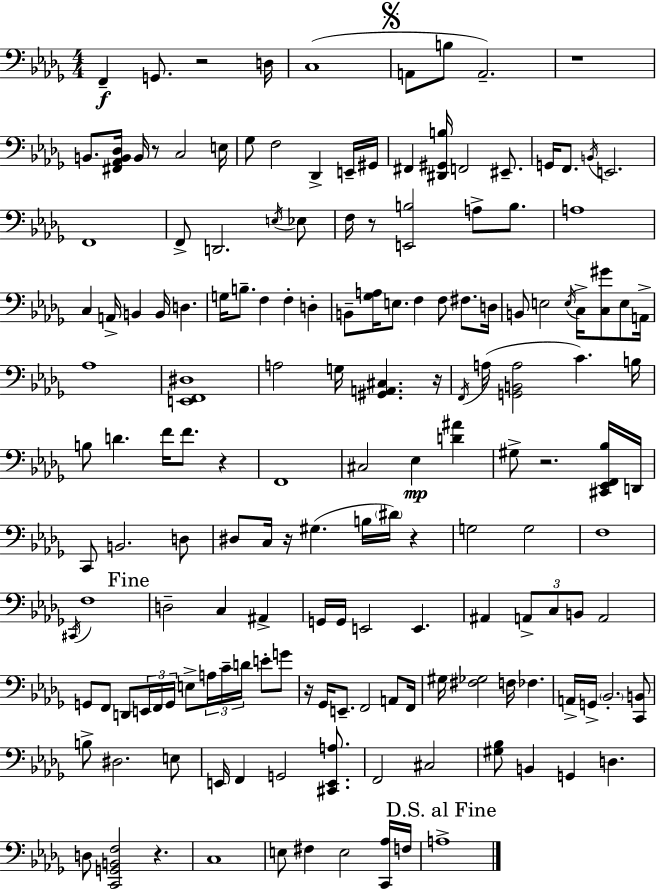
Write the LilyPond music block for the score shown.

{
  \clef bass
  \numericTimeSignature
  \time 4/4
  \key bes \minor
  f,4--\f g,8. r2 d16 | c1( | \mark \markup { \musicglyph "scripts.segno" } a,8 b8 a,2.--) | r1 | \break b,8. <fis, aes, b, des>16 b,16 r8 c2 e16 | ges8 f2 des,4-> e,16-- gis,16 | fis,4 <dis, gis, b>16 f,2 eis,8.-- | g,16 f,8. \acciaccatura { b,16 } e,2. | \break f,1 | f,8-> d,2. \acciaccatura { e16 } ees8 | f16 r8 <e, b>2 a8-> b8. | a1 | \break c4 a,16-> b,4 b,16 d4. | g16 b8.-- f4 f4-. d4-. | b,8-- <ges a>16 e8. f4 f8 fis8. d16 | b,8 e2 \acciaccatura { e16 } c16-> <c gis'>8 e8 a,16-> | \break aes1 | <e, f, dis>1 | a2 g16 <gis, a, cis>4. r16 | \acciaccatura { f,16 }( a16 <g, b, a>2 c'4.) b16 | \break b8 d'4. f'16 f'8. r4 | f,1 | cis2 ees4\mp <d' ais'>4 | gis8-> r2. <cis, ees, f, bes>16 d,16 | \break c,8 b,2. d8 | dis8 c16 r16 gis4.( b16 \parenthesize dis'16) r4 | g2 g2 | f1 | \break \acciaccatura { cis,16 } f1 | \once \override Score.RehearsalMark.break-visibility = #begin-of-line-invisible \once \override Score.RehearsalMark.self-alignment-X = #RIGHT \mark "Fine" d2-- c4 ais,4-> | g,16 g,16 e,2 e,4. | ais,4 \tuplet 3/2 { a,8-> c8 b,8 } a,2 | \break g,8 f,8 d,8 \tuplet 3/2 { e,16 f,16 g,16 } e8-> \tuplet 3/2 { a16 c'16-- d'16 } e'8-. g'8 | r16 ges,16 e,8.-- f,2 a,8 f,16 | gis16 <fis ges>2 f16 fes4. | a,16-> g,16-> \parenthesize bes,2.-. <c, b,>8 | \break b8-> dis2. e8 | e,16 f,4 g,2 <cis, e, a>8. | f,2 cis2 | <gis bes>8 b,4 g,4 d4. | \break d8 <c, g, b, f>2 r4. | c1 | e8 fis4 e2 <c, aes>16 f16 | a1-> | \break \once \override Score.RehearsalMark.break-visibility = #begin-of-line-invisible \once \override Score.RehearsalMark.self-alignment-X = #RIGHT \mark "D.S. al Fine" \bar "|."
}